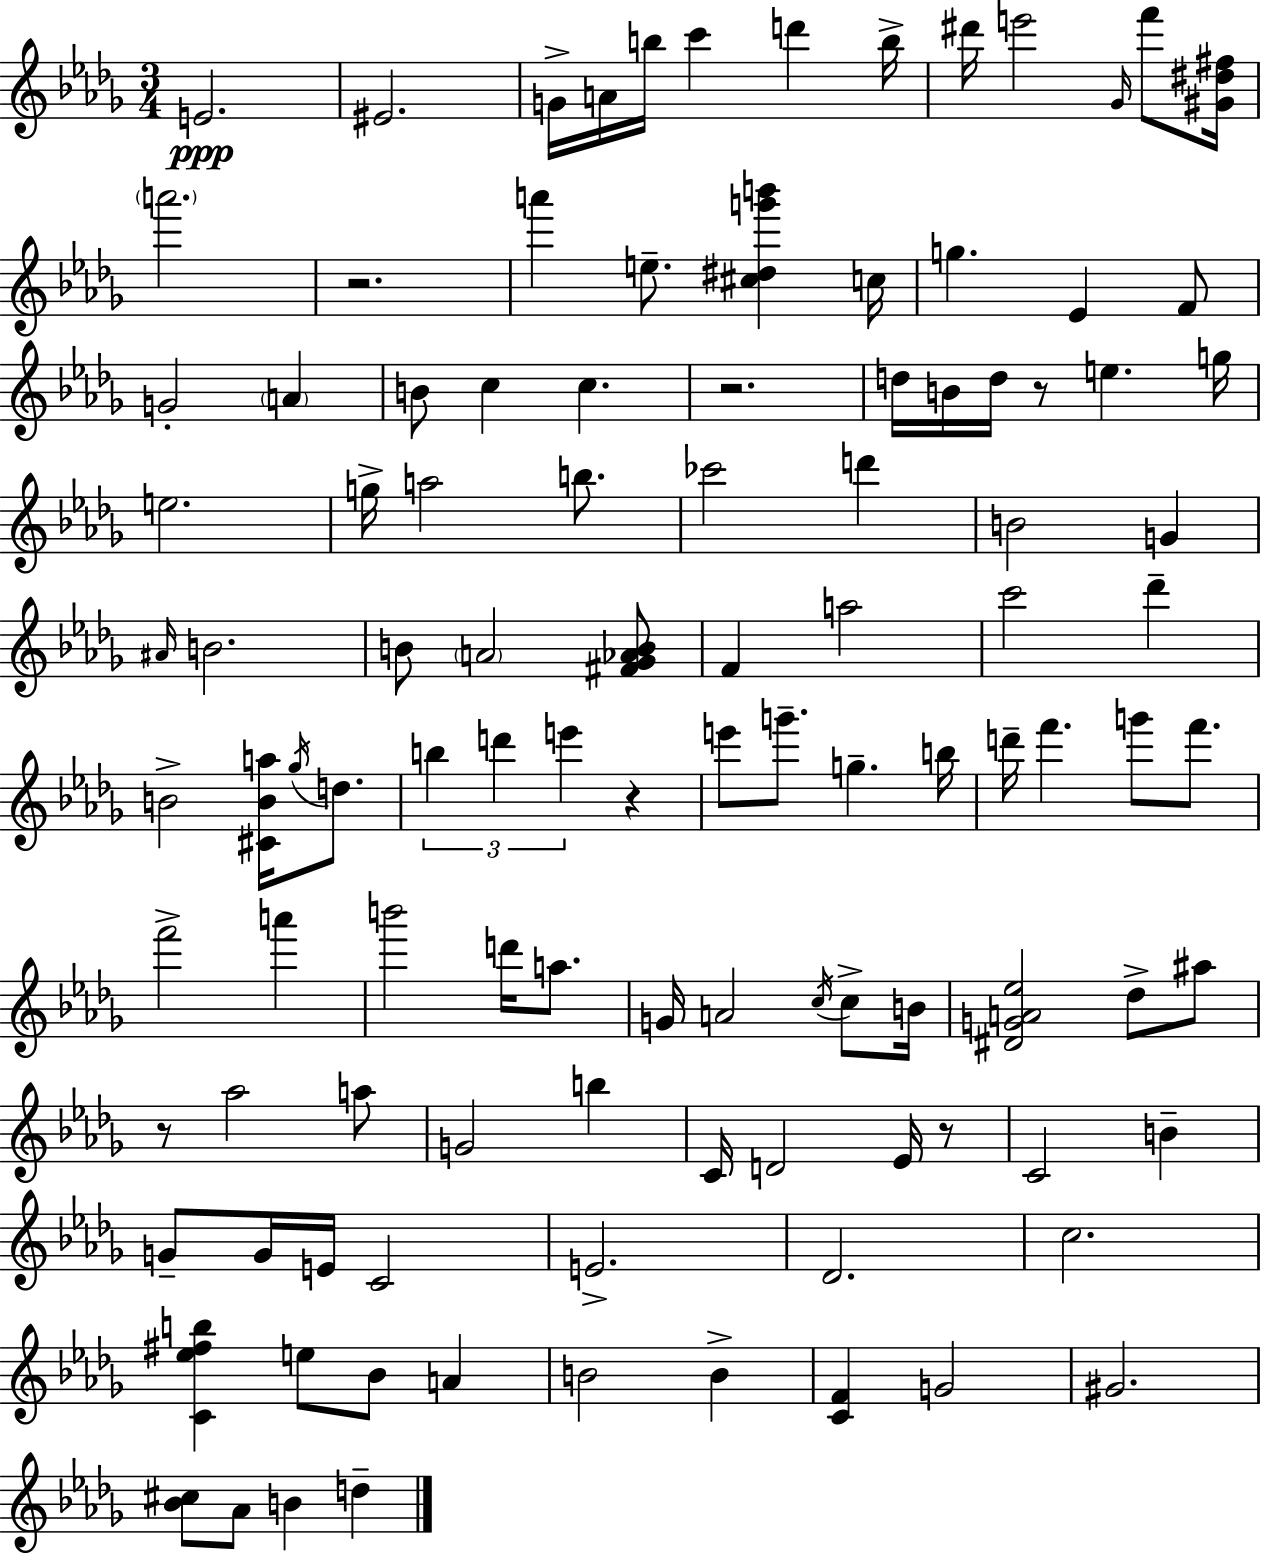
E4/h. E#4/h. G4/s A4/s B5/s C6/q D6/q B5/s D#6/s E6/h {Gb4/s} F6/e [G#4,D#5,F#5]/s A6/h. R/h. A6/q E5/e. [C#5,D#5,G6,B6]/q C5/s G5/q. Eb4/q F4/e G4/h A4/q B4/e C5/q C5/q. R/h. D5/s B4/s D5/s R/e E5/q. G5/s E5/h. G5/s A5/h B5/e. Cb6/h D6/q B4/h G4/q {A#4/s} B4/h. B4/e A4/h [F#4,Gb4,Ab4,B4]/e F4/q A5/h C6/h Db6/q B4/h [C#4,B4,A5]/s {Gb5/s} D5/e. 3(B5/q D6/q E6/q) R/q E6/e G6/e. G5/q. B5/s D6/s F6/q. G6/e F6/e. F6/h A6/q B6/h D6/s A5/e. G4/s A4/h {C5/s} C5/e B4/s [D#4,G4,A4,Eb5]/h Db5/e A#5/e R/e Ab5/h A5/e G4/h B5/q C4/s D4/h Eb4/s R/e C4/h B4/q G4/e G4/s E4/s C4/h E4/h. Db4/h. C5/h. [C4,Eb5,F#5,B5]/q E5/e Bb4/e A4/q B4/h B4/q [C4,F4]/q G4/h G#4/h. [Bb4,C#5]/e Ab4/e B4/q D5/q